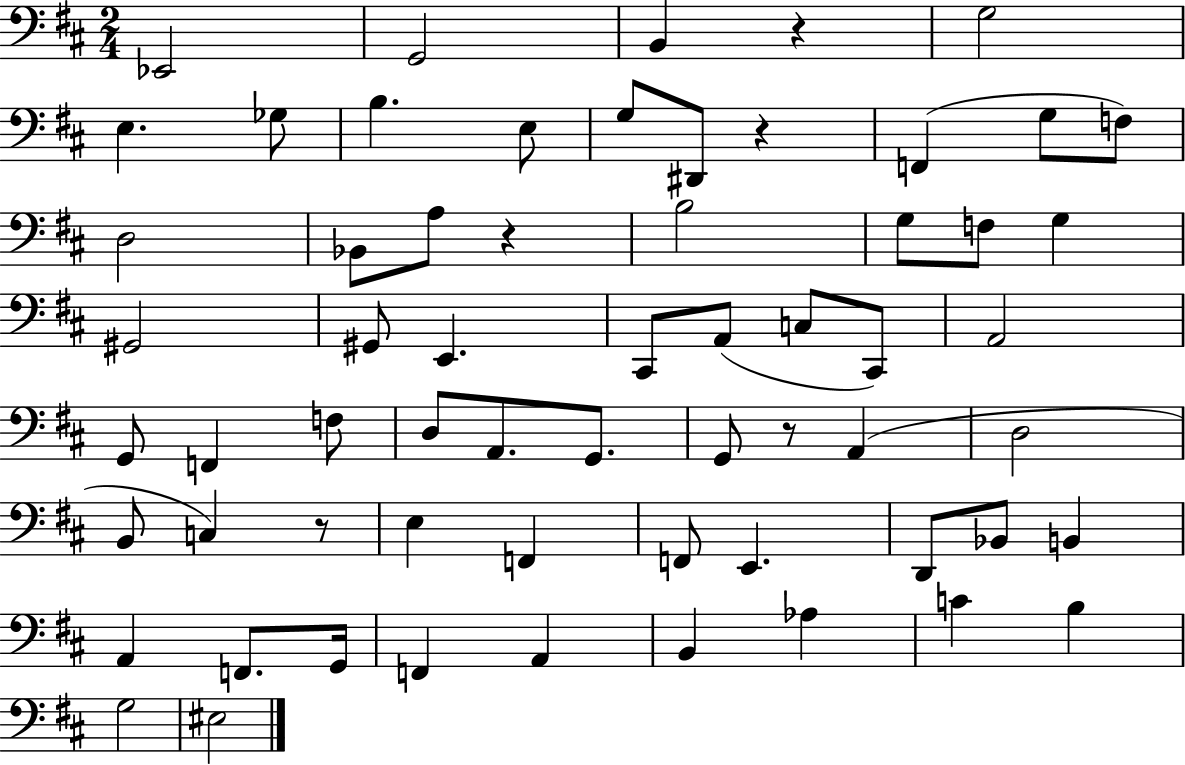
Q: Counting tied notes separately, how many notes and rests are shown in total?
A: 62